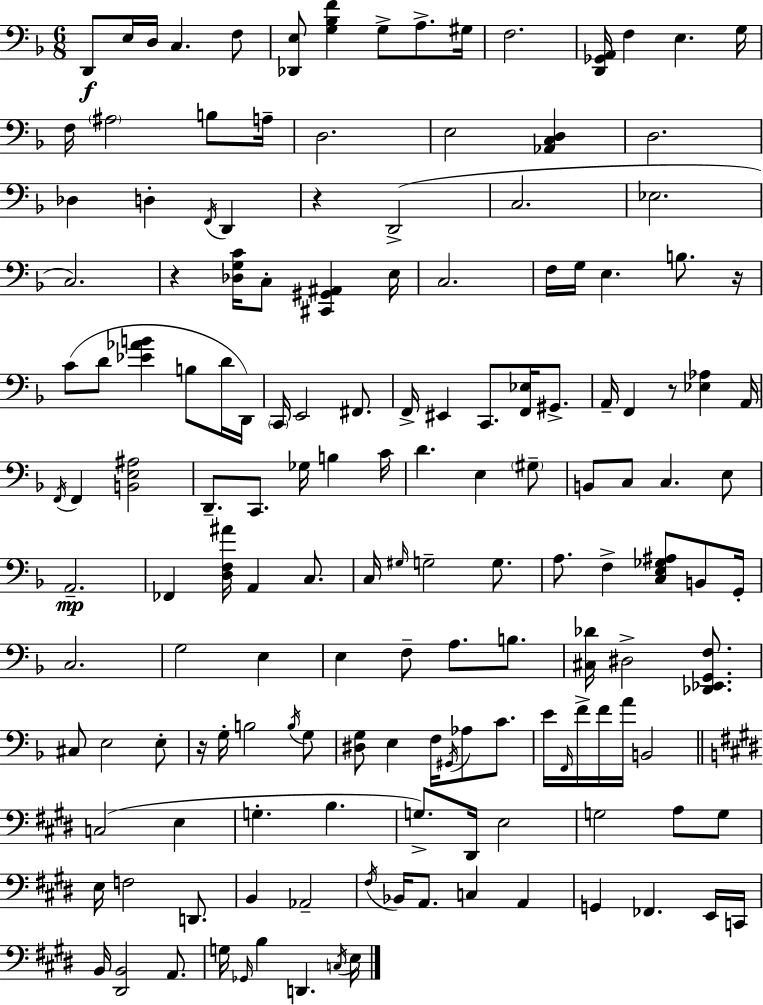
{
  \clef bass
  \numericTimeSignature
  \time 6/8
  \key d \minor
  d,8\f e16 d16 c4. f8 | <des, e>8 <g bes f'>4 g8-> a8.-> gis16 | f2. | <d, ges, a,>16 f4 e4. g16 | \break f16 \parenthesize ais2 b8 a16-- | d2. | e2 <aes, c d>4 | d2. | \break des4 d4-. \acciaccatura { f,16 } d,4 | r4 d,2->( | c2. | ees2. | \break c2.) | r4 <des g c'>16 c8-. <cis, gis, ais,>4 e16 | c2. | f16 g16 e4. b8. r16 | \break c'8( d'8 <ees' aes' b'>4 b8 d'16 d,16) | \parenthesize c,16 e,2 fis,8. | f,16-> eis,4 c,8. <f, ees>16 gis,8.-> | a,16-- f,4 r8 <ees aes>4 a,16 | \break \acciaccatura { f,16 } f,4 <b, e ais>2 | d,8.-- c,8. ges16 b4 c'16 | d'4. e4 \parenthesize gis8-- | b,8 c8 c4. e8 | \break a,2.--\mp | fes,4 <d f ais'>16 a,4 c8. | c16 \grace { gis16 } g2-- g8. | a8. f4-> <c e ges ais>8 b,8 g,16-. | \break c2. | g2 e4 | e4 f8-- a8. b8. | <cis des'>16 dis2-> <des, ees, g, f>8. | \break cis8 e2 e8-. | r16 g16-. b2 \acciaccatura { b16 } g8 | <dis g>8 e4 f16 \acciaccatura { gis,16 } aes8 c'8. | e'16 \grace { f,16 } f'16-> f'16 a'16 b,2 | \break \bar "||" \break \key e \major c2( e4 | g4.-. b4. | g8.->) dis,16 e2 | g2 a8 g8 | \break e16 f2 d,8. | b,4 aes,2-- | \acciaccatura { fis16 } bes,16 a,8. c4 a,4 | g,4 fes,4. e,16 c,16 | \break b,16 <dis, b,>2 a,8. | g16 \grace { ges,16 } b4 d,4. \acciaccatura { c16 } e16 | \bar "|."
}